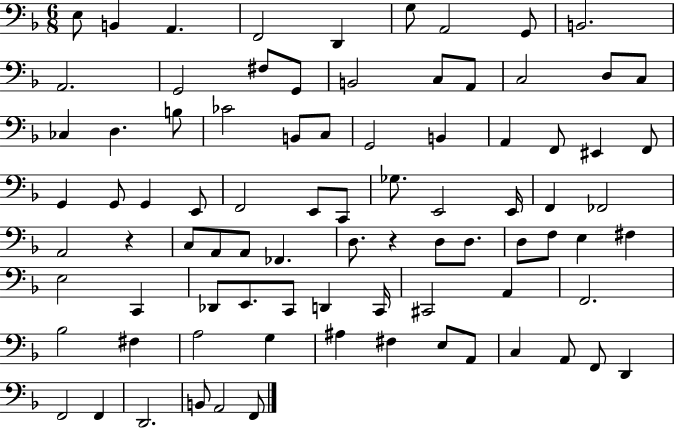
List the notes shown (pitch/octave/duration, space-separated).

E3/e B2/q A2/q. F2/h D2/q G3/e A2/h G2/e B2/h. A2/h. G2/h F#3/e G2/e B2/h C3/e A2/e C3/h D3/e C3/e Cb3/q D3/q. B3/e Cb4/h B2/e C3/e G2/h B2/q A2/q F2/e E#2/q F2/e G2/q G2/e G2/q E2/e F2/h E2/e C2/e Gb3/e. E2/h E2/s F2/q Fb2/h A2/h R/q C3/e A2/e A2/e Fb2/q. D3/e. R/q D3/e D3/e. D3/e F3/e E3/q F#3/q E3/h C2/q Db2/e E2/e. C2/e D2/q C2/s C#2/h A2/q F2/h. Bb3/h F#3/q A3/h G3/q A#3/q F#3/q E3/e A2/e C3/q A2/e F2/e D2/q F2/h F2/q D2/h. B2/e A2/h F2/e